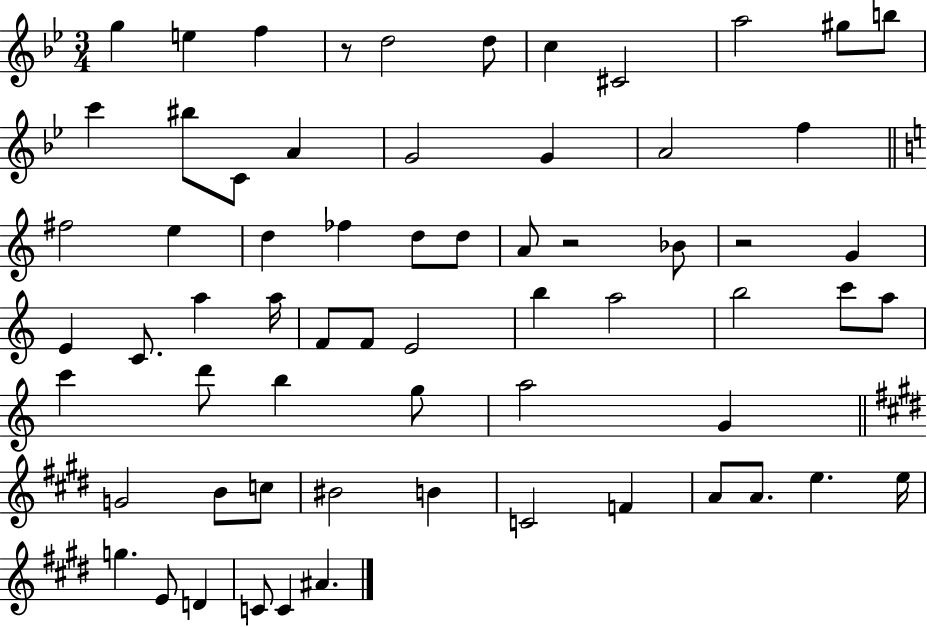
X:1
T:
M:3/4
L:1/8
K:Bb
g2 =e2 f2 | z d4 d | c2 ^C4 | a4 ^g =b |
c'2 ^b C A2 | G4 G2 | A4 f2 ||
K:C
^f4 e2 | d2 _f2 d d | A z4 _B | z4 G2 |
E2 C3/2 a2 a/2 | F F E4 | b2 a4 | b4 c' a |
c'2 d' b2 g | a4 G2 ||
K:E
=G4 B =c | ^B4 =B2 | =C4 =F2 | A A3/2 e3 e/2 |
=g3 E =D2 | =C =C2 ^A3 |]